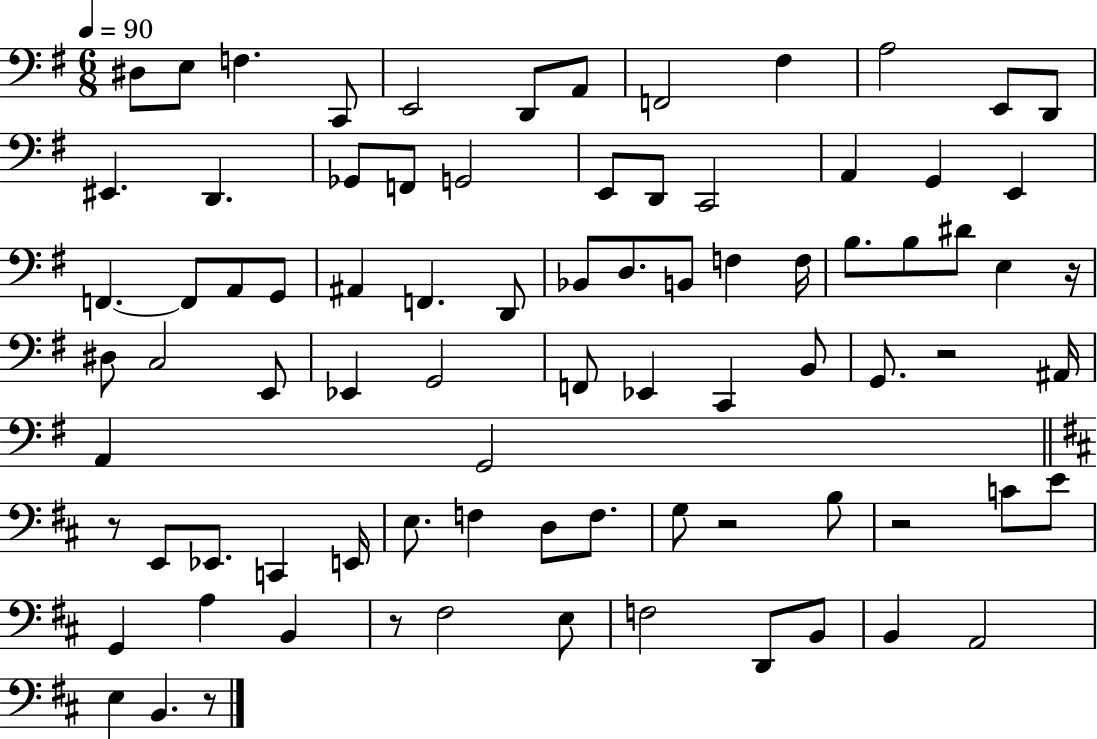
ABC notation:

X:1
T:
M:6/8
L:1/8
Q:1/4=90
K:G clef=bass
^D, E, =F,3 C,, | E,,4 D,, A,, | =F,,4 ^F,2 | A,4 E,, D,, |
^E,,3 D,,3 | _G,, =F,, =G,,4 | E,, D,, C,,4 | A,,2 G,,2 E,,2 |
=F,,3- =F,, A,, G,, | ^A,,2 =F,,3 D,, | _B,, D,3/2 =B,, =F,2 =F,/2 | B,3/2 B, ^D E,2 z/2 |
^D, C,4 E,, | _E,,2 G,,4 | =F,, _E,,2 C,,2 B,, | G,,3/2 z4 ^A,,/2 |
A,,2 G,,4 ||
K:D clef=bass
z E,, _E,,3/2 =C,,2 =E,,/2 | E,3/2 =F,2 D, =F,3/2 | G, z4 B, | z4 =C E |
G,,2 A,2 B,,2 | z F,4 E, | =F,4 D,, B,, | B,,2 A,,4 |
E,2 B,,3 z |]